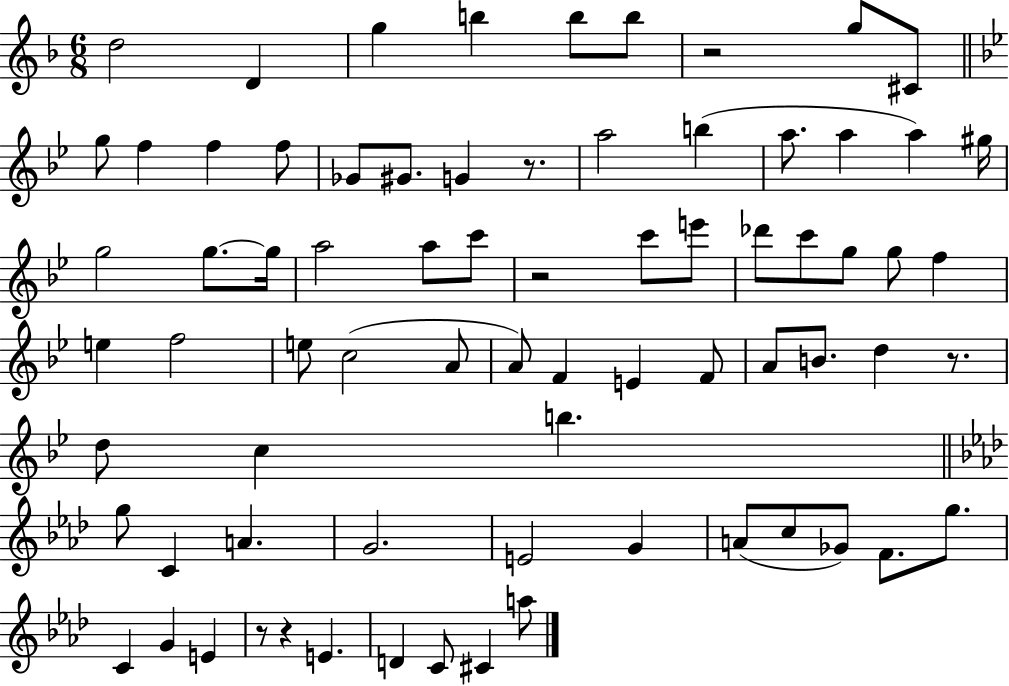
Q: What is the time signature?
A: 6/8